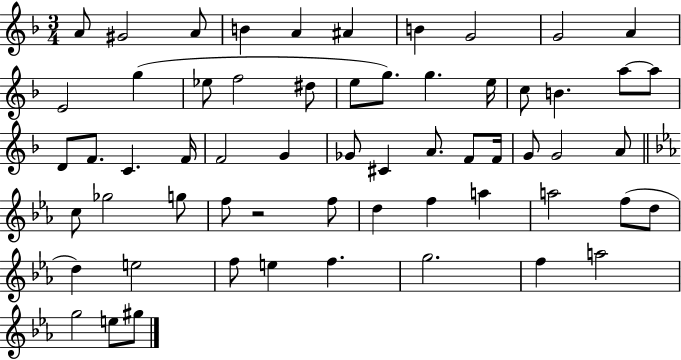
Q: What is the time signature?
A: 3/4